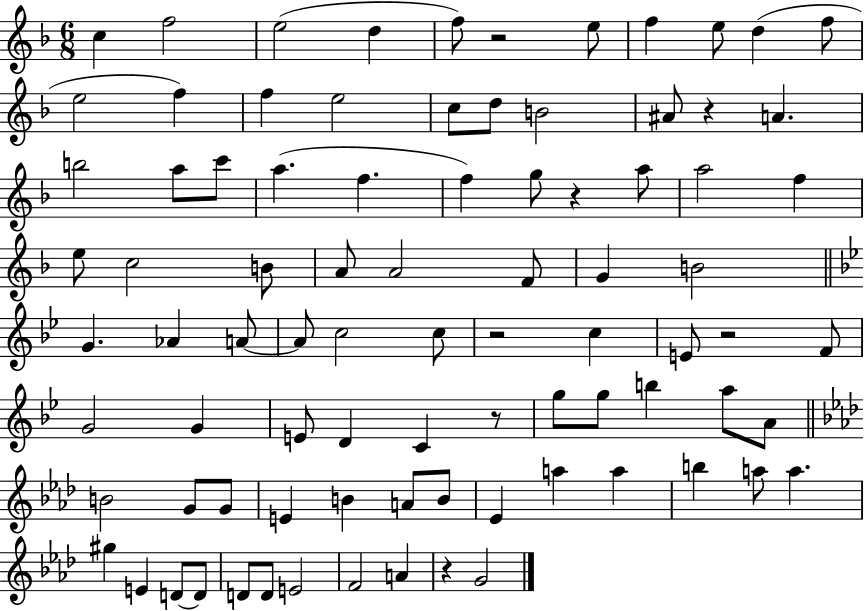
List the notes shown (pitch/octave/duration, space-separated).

C5/q F5/h E5/h D5/q F5/e R/h E5/e F5/q E5/e D5/q F5/e E5/h F5/q F5/q E5/h C5/e D5/e B4/h A#4/e R/q A4/q. B5/h A5/e C6/e A5/q. F5/q. F5/q G5/e R/q A5/e A5/h F5/q E5/e C5/h B4/e A4/e A4/h F4/e G4/q B4/h G4/q. Ab4/q A4/e A4/e C5/h C5/e R/h C5/q E4/e R/h F4/e G4/h G4/q E4/e D4/q C4/q R/e G5/e G5/e B5/q A5/e A4/e B4/h G4/e G4/e E4/q B4/q A4/e B4/e Eb4/q A5/q A5/q B5/q A5/e A5/q. G#5/q E4/q D4/e D4/e D4/e D4/e E4/h F4/h A4/q R/q G4/h